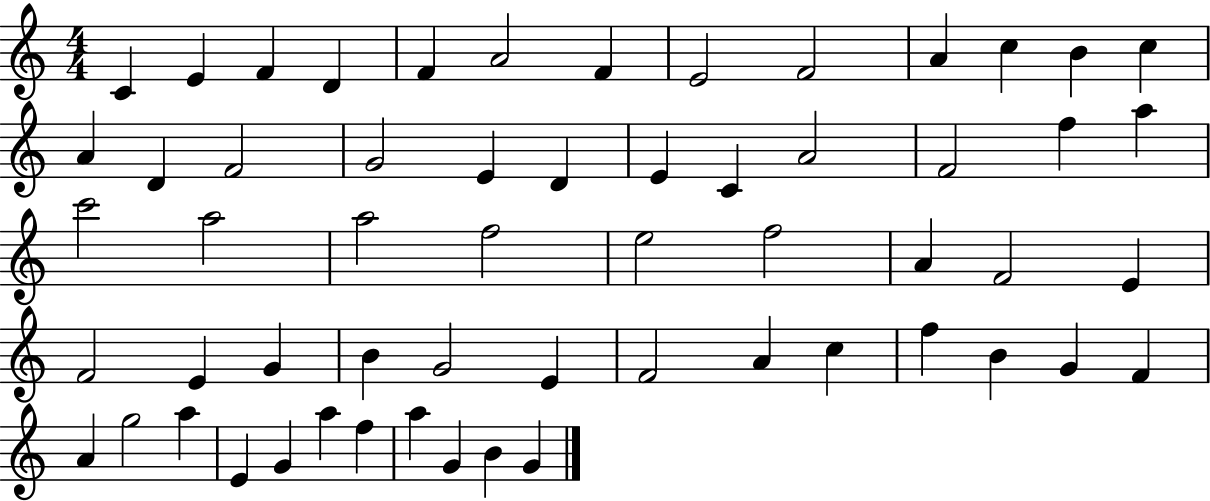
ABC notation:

X:1
T:
M:4/4
L:1/8
K:C
C2 E2 F2 D2 | F2 A4 F2 | E4 F4 | A2 c2 B2 c2 |
A2 D2 F4 | G4 E2 D2 | E2 C2 A4 | F4 f2 a2 |
c'4 a4 | a4 f4 | e4 f4 | A2 F4 E2 |
F4 E2 G2 | B2 G4 E2 | F4 A2 c2 | f2 B2 G2 F2 |
A2 g4 a2 | E2 G2 a2 f2 | a2 G2 B2 G2 |]